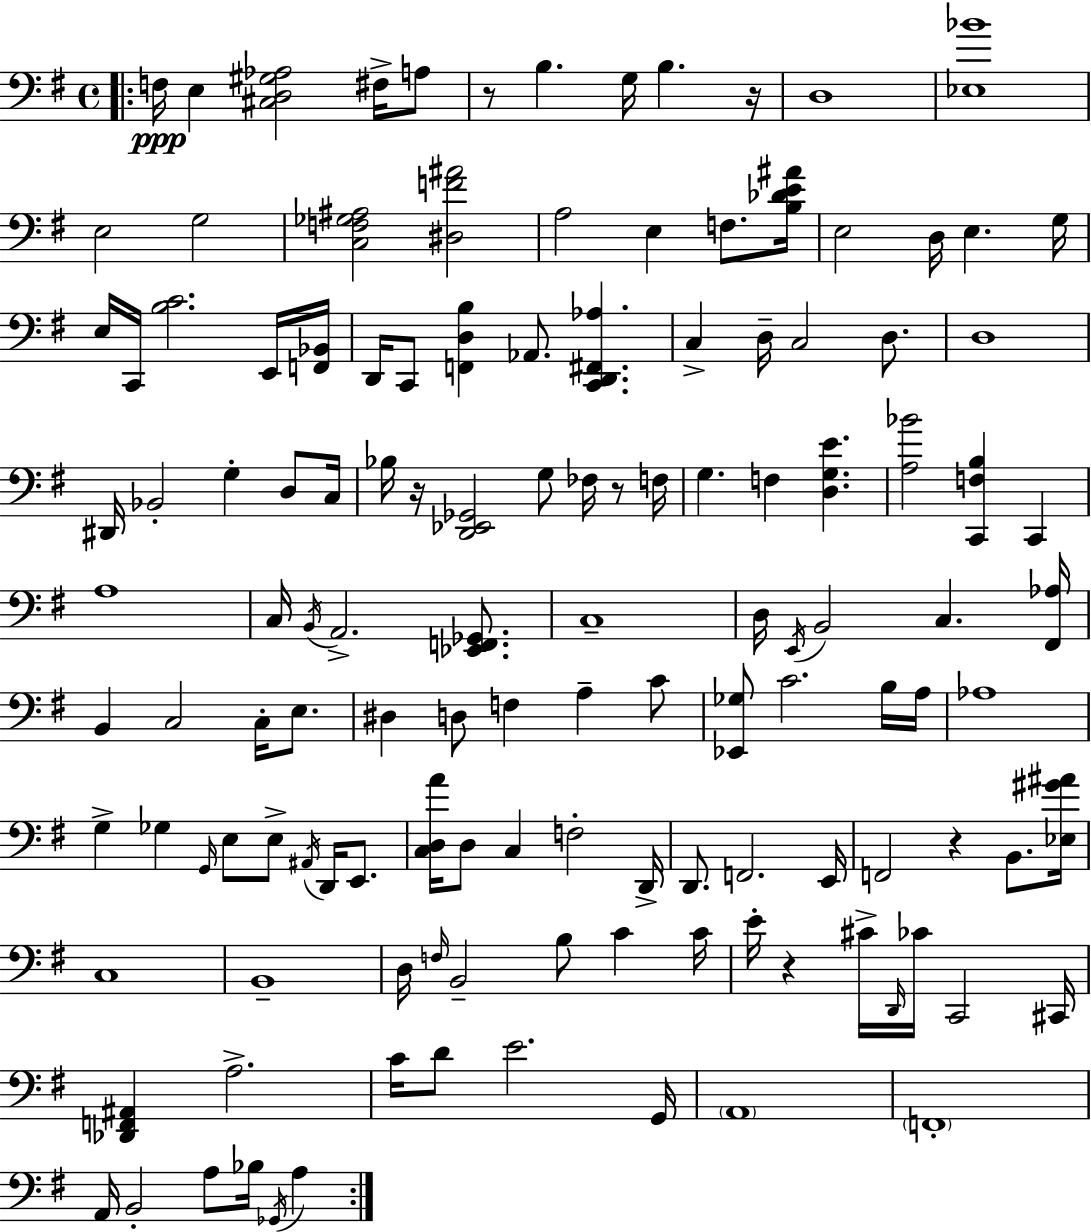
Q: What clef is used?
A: bass